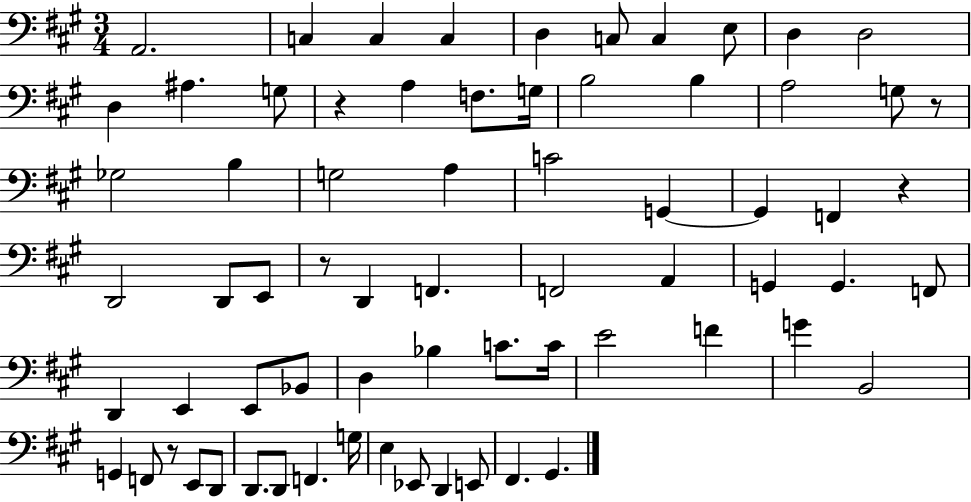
{
  \clef bass
  \numericTimeSignature
  \time 3/4
  \key a \major
  a,2. | c4 c4 c4 | d4 c8 c4 e8 | d4 d2 | \break d4 ais4. g8 | r4 a4 f8. g16 | b2 b4 | a2 g8 r8 | \break ges2 b4 | g2 a4 | c'2 g,4~ | g,4 f,4 r4 | \break d,2 d,8 e,8 | r8 d,4 f,4. | f,2 a,4 | g,4 g,4. f,8 | \break d,4 e,4 e,8 bes,8 | d4 bes4 c'8. c'16 | e'2 f'4 | g'4 b,2 | \break g,4 f,8 r8 e,8 d,8 | d,8. d,8 f,4. g16 | e4 ees,8 d,4 e,8 | fis,4. gis,4. | \break \bar "|."
}